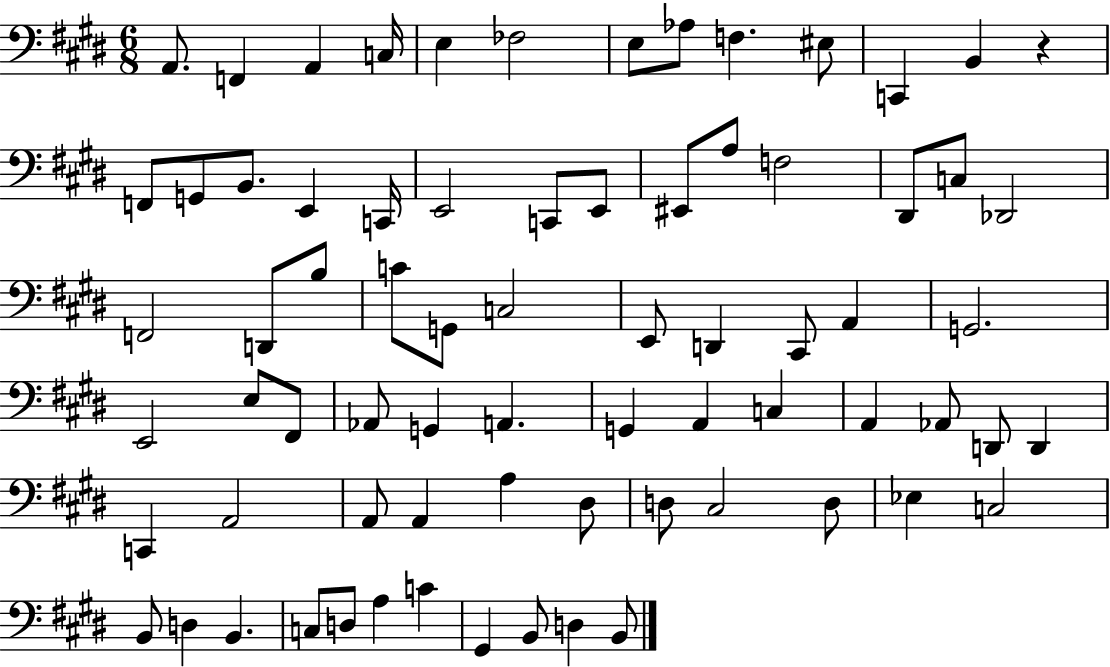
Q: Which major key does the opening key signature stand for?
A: E major